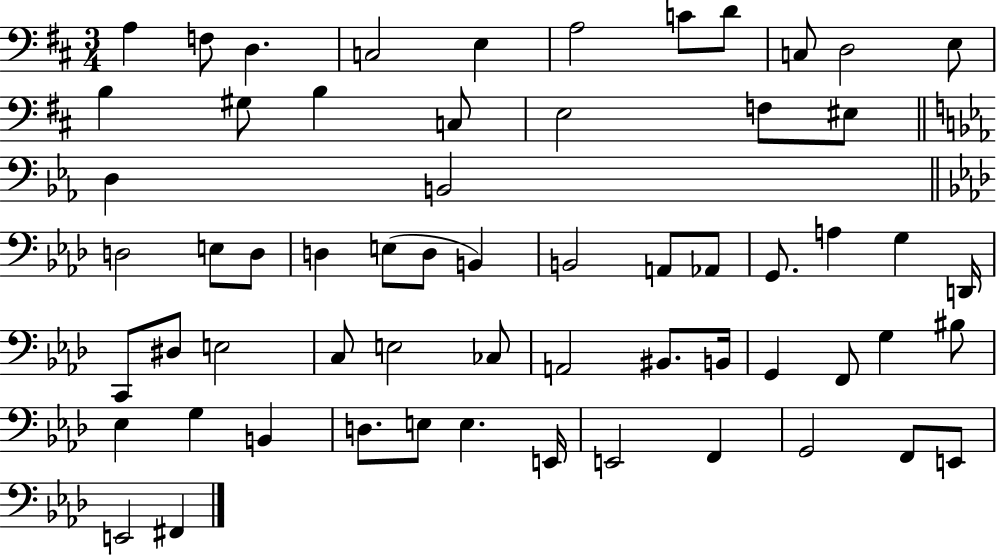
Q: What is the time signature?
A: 3/4